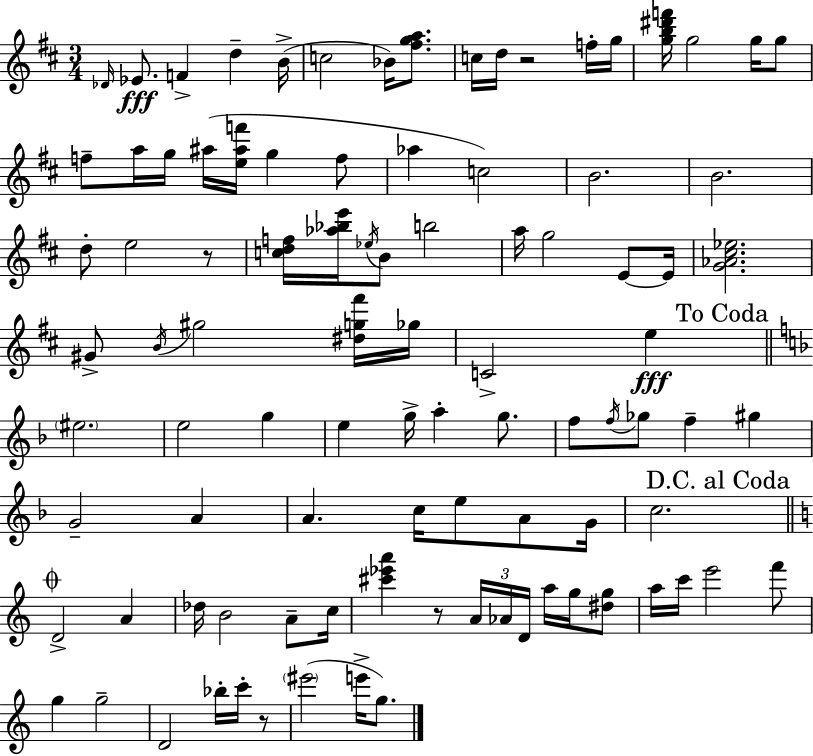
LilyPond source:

{
  \clef treble
  \numericTimeSignature
  \time 3/4
  \key d \major
  \grace { des'16 }\fff ees'8. f'4-> d''4-- b'16->( | c''2 bes'16) <fis'' g'' a''>8. | c''16 d''16 r2 f''16-. g''16 | <g'' b'' dis''' f'''>16 g''2 g''16 g''8 | \break f''8-- a''16 g''16 ais''16( <e'' ais'' f'''>16 g''4 f''8 | aes''4 c''2) | b'2. | b'2. | \break d''8-. e''2 r8 | <c'' d'' f''>16 <aes'' bes'' e'''>16 \acciaccatura { ees''16 } b'8 b''2 | a''16 g''2 e'8~ e'16 | <g' aes' cis'' ees''>2. | \break gis'8-> \acciaccatura { b'16 } gis''2 <dis'' g'' fis'''>16 ges''16 | c'2-> e''4\fff | \once \override Score.RehearsalMark.break-visibility = #begin-of-line-invisible \once \override Score.RehearsalMark.self-alignment-X = #RIGHT \mark "To Coda" \bar "||" \break \key f \major \parenthesize eis''2. | e''2 g''4 | e''4 g''16-> a''4-. g''8. | f''8 \acciaccatura { f''16 } ges''8 f''4-- gis''4 | \break g'2-- a'4 | a'4. c''16 e''8 a'8 g'16 | c''2. | \once \override Score.RehearsalMark.break-visibility = #begin-of-line-invisible \once \override Score.RehearsalMark.self-alignment-X = #RIGHT \mark "D.C. al Coda" \bar "||" \break \key c \major <>^\markup { \musicglyph "scripts.coda" } d'2-> a'4 | des''16 b'2 a'8-- c''16 | <cis''' ees''' a'''>4 r8 \tuplet 3/2 { a'16 aes'16 d'16 } a''16 g''16 <dis'' g''>8 | a''16 c'''16 e'''2 f'''8 | \break g''4 g''2-- | d'2 bes''16-. c'''16-. r8 | \parenthesize eis'''2( e'''16-> g''8.) | \bar "|."
}